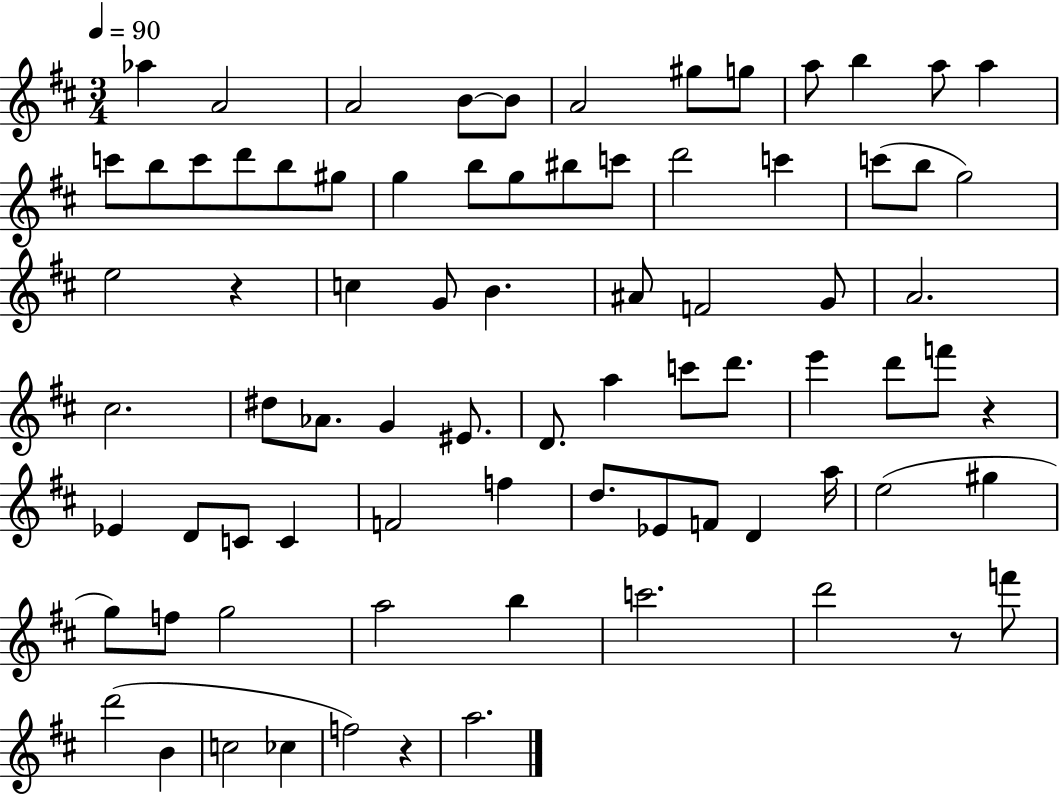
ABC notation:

X:1
T:
M:3/4
L:1/8
Q:1/4=90
K:D
_a2 =A4 | A4 B- B | A4 ^g =g | a b2 a a2 |
=c' b =c' d' b ^g | g2 b g ^b =c' | d'4 =c'2 | (=c' b g4) |
e4 z2 | =c2 G B3 | ^A =F4 G | A6 |
c6 | ^d _A3/2 G2 ^E3/2 | D3/2 a2 =c' d'3/2 | e'2 d' =f' z2 |
_E2 D =C =C2 | =F4 =f2 | d3/2 _E =F D2 a/2 | (e4 ^g2 |
g) =f g4 | a4 b2 | =c'6 | d'4 z =f' |
(d'4 B2 | =c4 _c2 | =f4) z2 | a6 |]